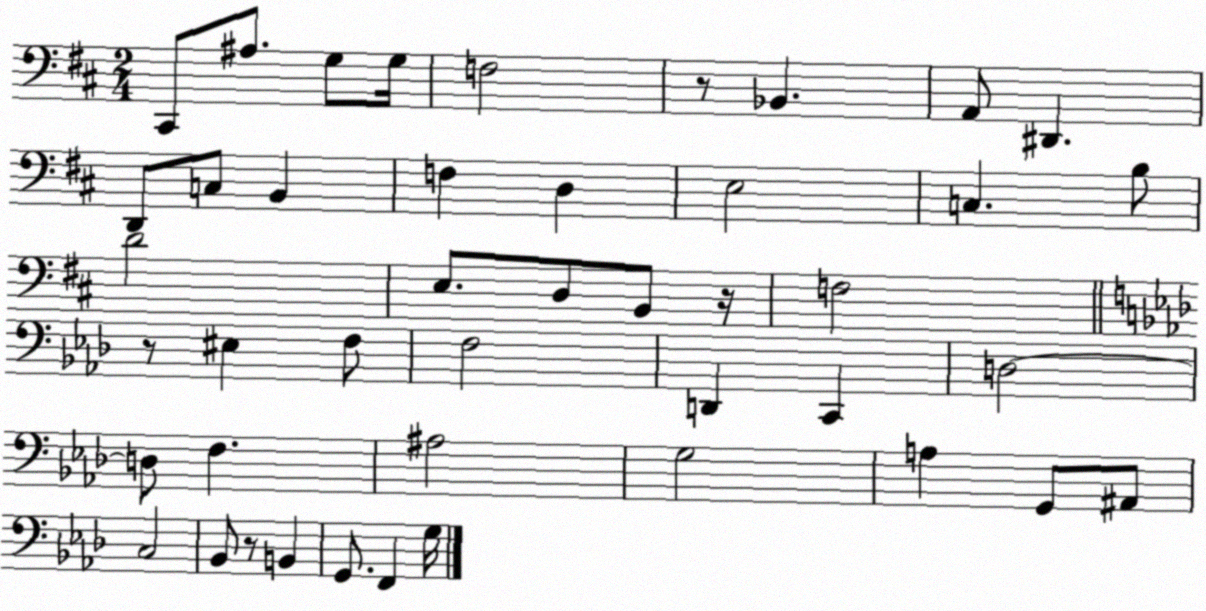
X:1
T:
M:2/4
L:1/8
K:D clef=bass
C,, ^A,3/2 G, G,/2 | =F,4 | z _B,,3 | A,, ^D,,3 |
D,, =C, B,,2 | =F,2 D,2 | E,4 | =C,3 B, |
D4 | E,3/2 D, B,, z/2 | =F,4 ||
K:Ab clef=bass
z ^E,2 F, | F,4 | =D,,2 C,,2 | =D,4- |
=D, F,3 | ^A,4 | G,4 | =A,2 G,, ^A,, |
C,4 | B,, z =B,,2 | G,,3/2 F,,2 G,/2 |]